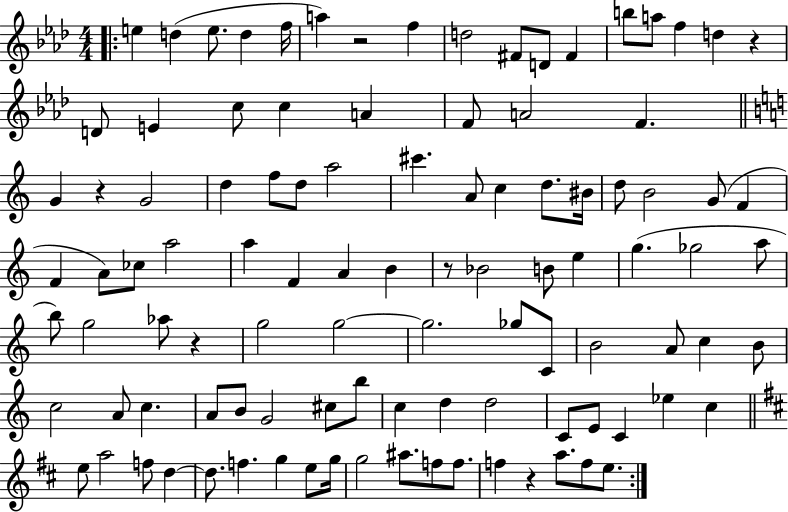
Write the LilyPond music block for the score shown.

{
  \clef treble
  \numericTimeSignature
  \time 4/4
  \key aes \major
  \repeat volta 2 { \bar ".|:" e''4 d''4( e''8. d''4 f''16 | a''4) r2 f''4 | d''2 fis'8 d'8 fis'4 | b''8 a''8 f''4 d''4 r4 | \break d'8 e'4 c''8 c''4 a'4 | f'8 a'2 f'4. | \bar "||" \break \key a \minor g'4 r4 g'2 | d''4 f''8 d''8 a''2 | cis'''4. a'8 c''4 d''8. bis'16 | d''8 b'2 g'8( f'4 | \break f'4 a'8) ces''8 a''2 | a''4 f'4 a'4 b'4 | r8 bes'2 b'8 e''4 | g''4.( ges''2 a''8 | \break b''8) g''2 aes''8 r4 | g''2 g''2~ | g''2. ges''8 c'8 | b'2 a'8 c''4 b'8 | \break c''2 a'8 c''4. | a'8 b'8 g'2 cis''8 b''8 | c''4 d''4 d''2 | c'8 e'8 c'4 ees''4 c''4 | \break \bar "||" \break \key d \major e''8 a''2 f''8 d''4~ | d''8. f''4. g''4 e''8 g''16 | g''2 ais''8. f''8 f''8. | f''4 r4 a''8. f''8 e''8. | \break }
}